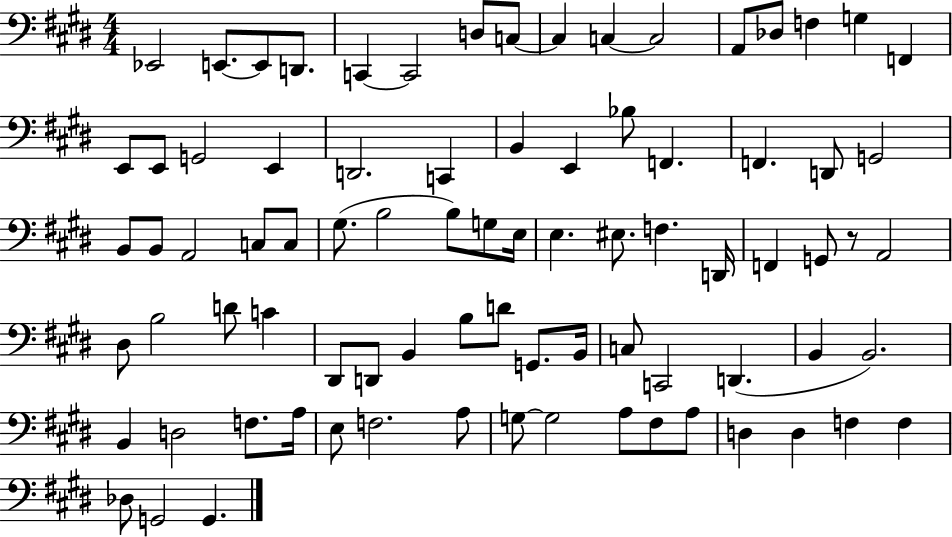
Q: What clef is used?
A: bass